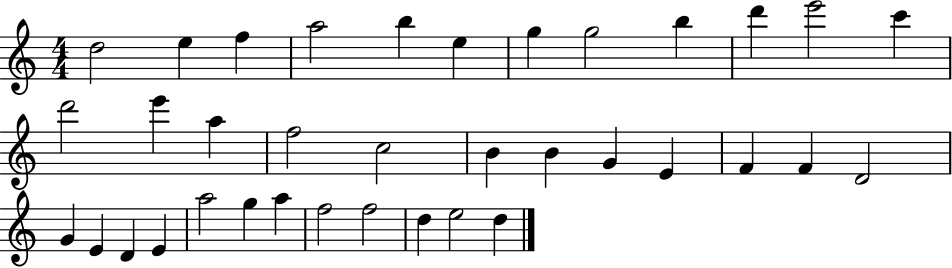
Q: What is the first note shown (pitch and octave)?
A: D5